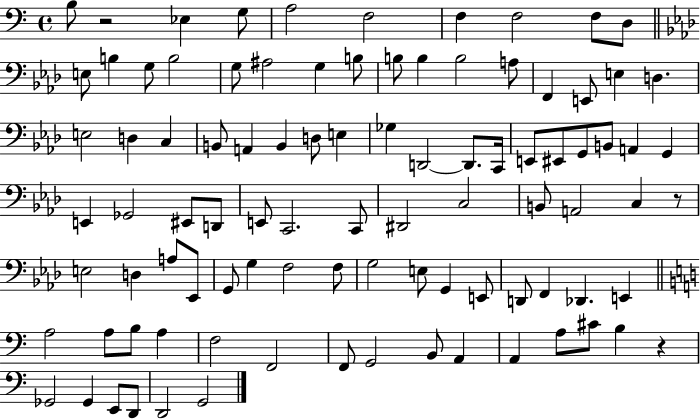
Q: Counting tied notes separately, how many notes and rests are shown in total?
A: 94